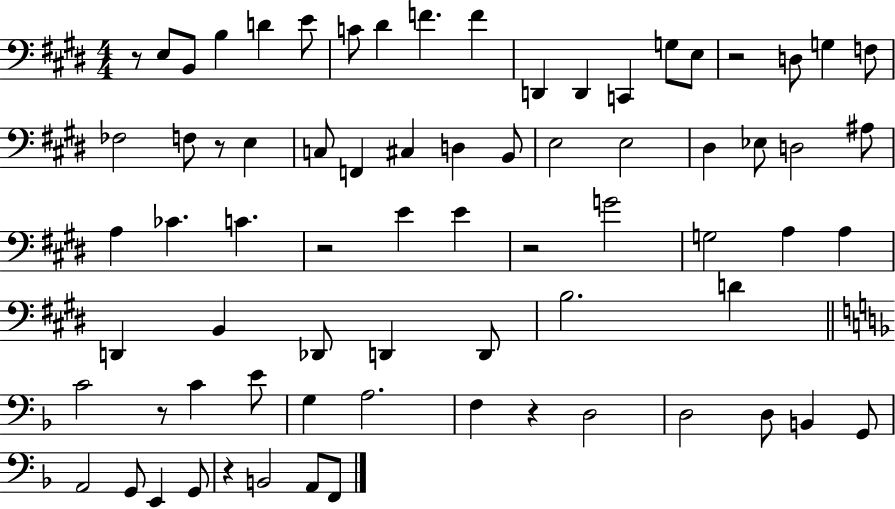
{
  \clef bass
  \numericTimeSignature
  \time 4/4
  \key e \major
  r8 e8 b,8 b4 d'4 e'8 | c'8 dis'4 f'4. f'4 | d,4 d,4 c,4 g8 e8 | r2 d8 g4 f8 | \break fes2 f8 r8 e4 | c8 f,4 cis4 d4 b,8 | e2 e2 | dis4 ees8 d2 ais8 | \break a4 ces'4. c'4. | r2 e'4 e'4 | r2 g'2 | g2 a4 a4 | \break d,4 b,4 des,8 d,4 d,8 | b2. d'4 | \bar "||" \break \key f \major c'2 r8 c'4 e'8 | g4 a2. | f4 r4 d2 | d2 d8 b,4 g,8 | \break a,2 g,8 e,4 g,8 | r4 b,2 a,8 f,8 | \bar "|."
}